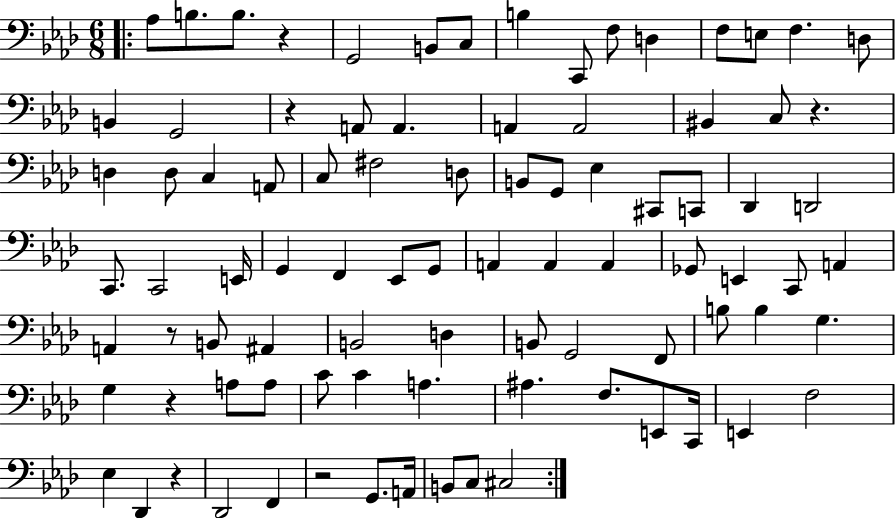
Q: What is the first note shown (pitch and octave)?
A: Ab3